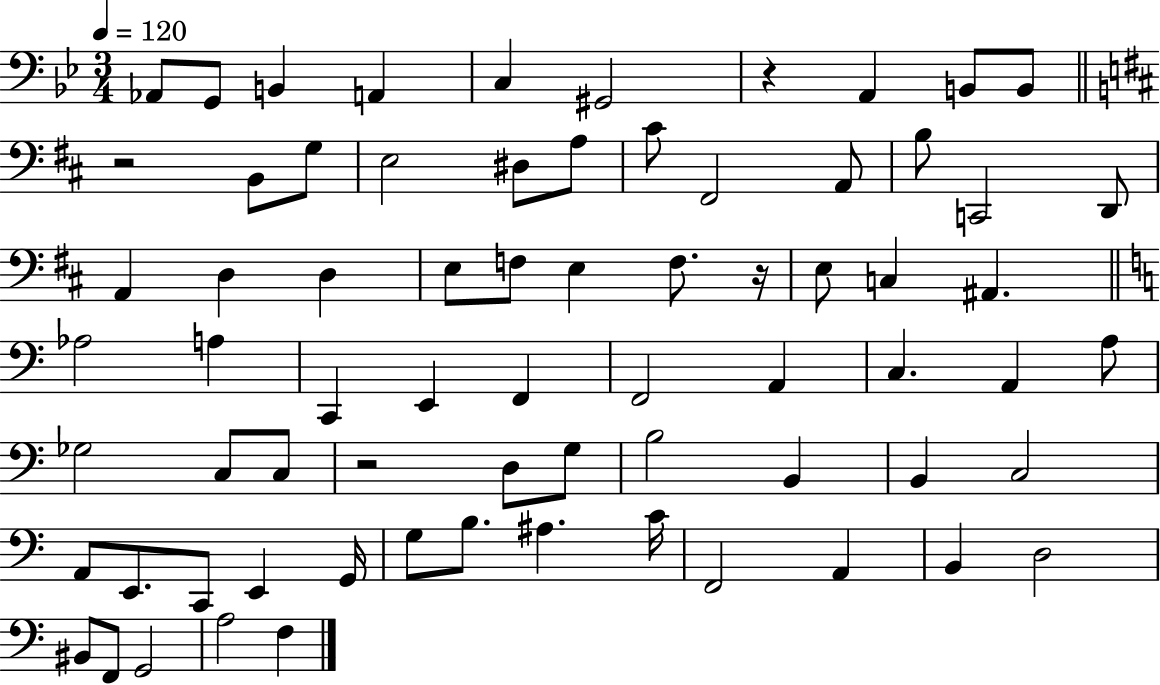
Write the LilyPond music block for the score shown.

{
  \clef bass
  \numericTimeSignature
  \time 3/4
  \key bes \major
  \tempo 4 = 120
  aes,8 g,8 b,4 a,4 | c4 gis,2 | r4 a,4 b,8 b,8 | \bar "||" \break \key d \major r2 b,8 g8 | e2 dis8 a8 | cis'8 fis,2 a,8 | b8 c,2 d,8 | \break a,4 d4 d4 | e8 f8 e4 f8. r16 | e8 c4 ais,4. | \bar "||" \break \key a \minor aes2 a4 | c,4 e,4 f,4 | f,2 a,4 | c4. a,4 a8 | \break ges2 c8 c8 | r2 d8 g8 | b2 b,4 | b,4 c2 | \break a,8 e,8. c,8 e,4 g,16 | g8 b8. ais4. c'16 | f,2 a,4 | b,4 d2 | \break bis,8 f,8 g,2 | a2 f4 | \bar "|."
}